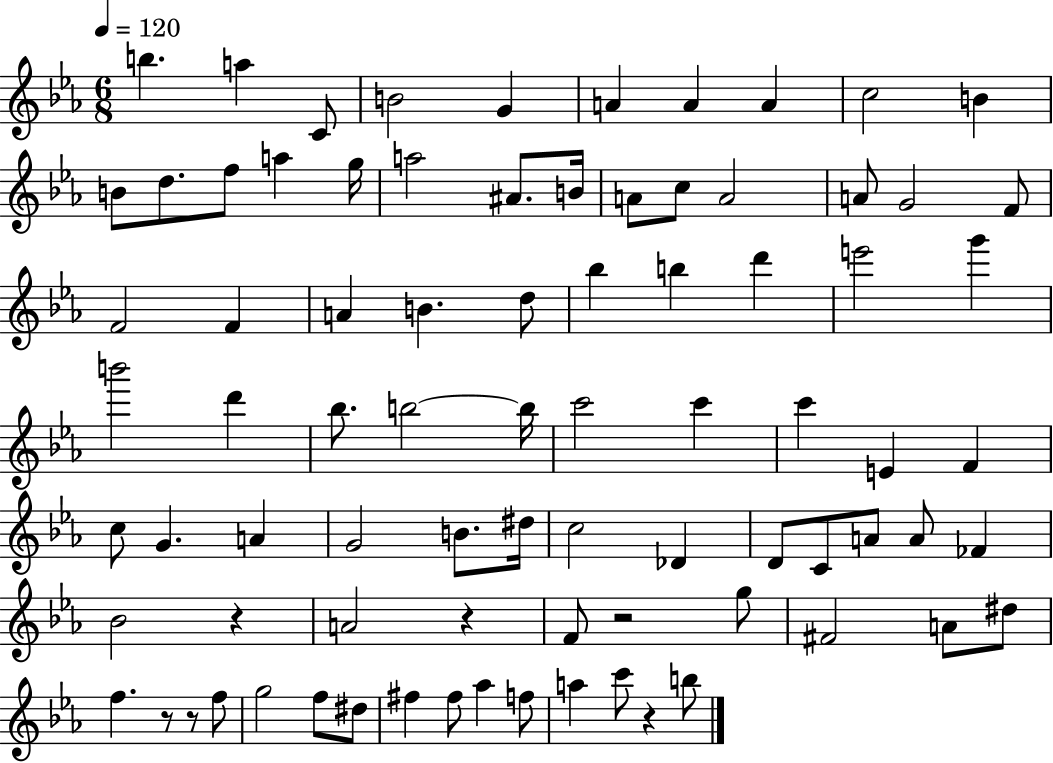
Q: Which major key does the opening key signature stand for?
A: Eb major